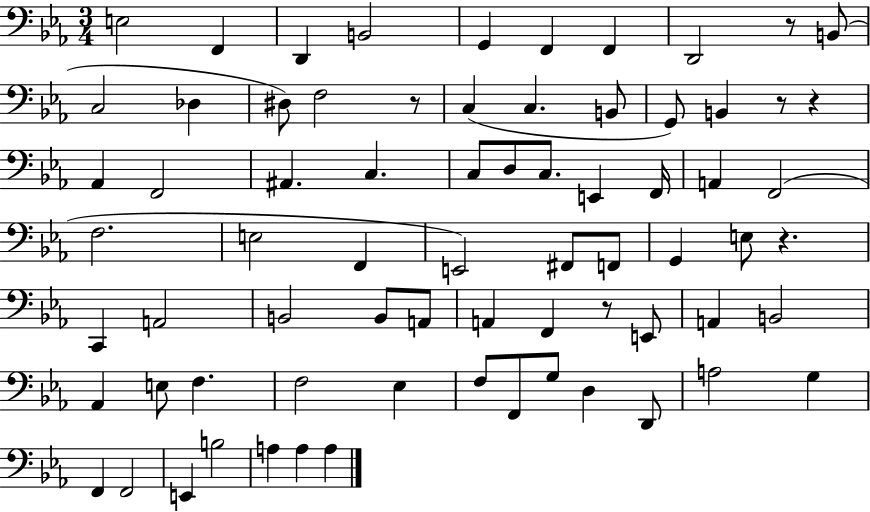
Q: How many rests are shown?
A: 6